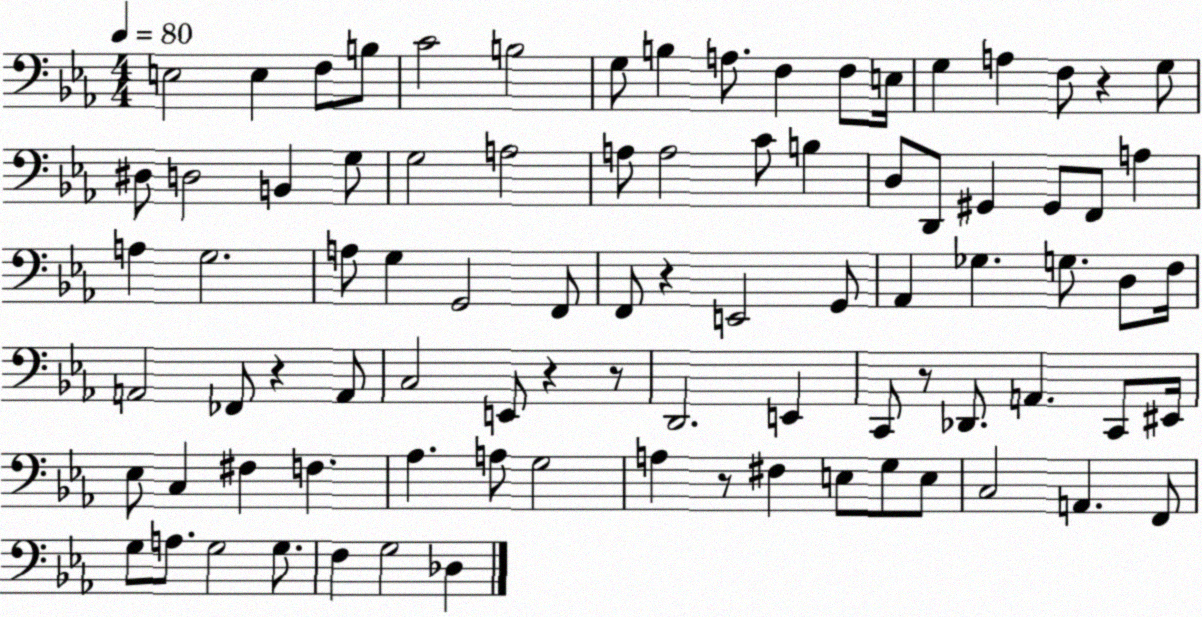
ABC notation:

X:1
T:
M:4/4
L:1/8
Q:1/4=80
K:Eb clef=bass
=E,4 =E,2 F, =B, | C4 =B,4 | G, =B,2 =A,3/2 F,2 F, =E,/2 | G,2 =A,2 F, z2 G, |
^D, =D,4 =B,,2 G, | G,4 =A,4 | =A, =A,4 C =B,2 | D, D,, ^G,,2 ^G,, F,, =A,2 |
=A,2 G,6 | =A, G,2 G,,4 F,, | F,, z2 =E,,4 G,, | A,,2 _G,3 =G,3/2 D, F,/2 |
=A,,4 _F,, z2 =A,, | C,4 =E,, z2 z | D,,6 =E,,2 | C,, z _D,,3/2 =A,,3 C,, ^E,,/2 |
E, C,2 ^F,2 =F,3 | A,3 =A, G,4 | =A,2 z ^F,2 =E, G, =E, | C,4 =A,,3 F,, |
G, =A,3/2 G,4 G,3/2 | F,2 G,4 _D,2 |]